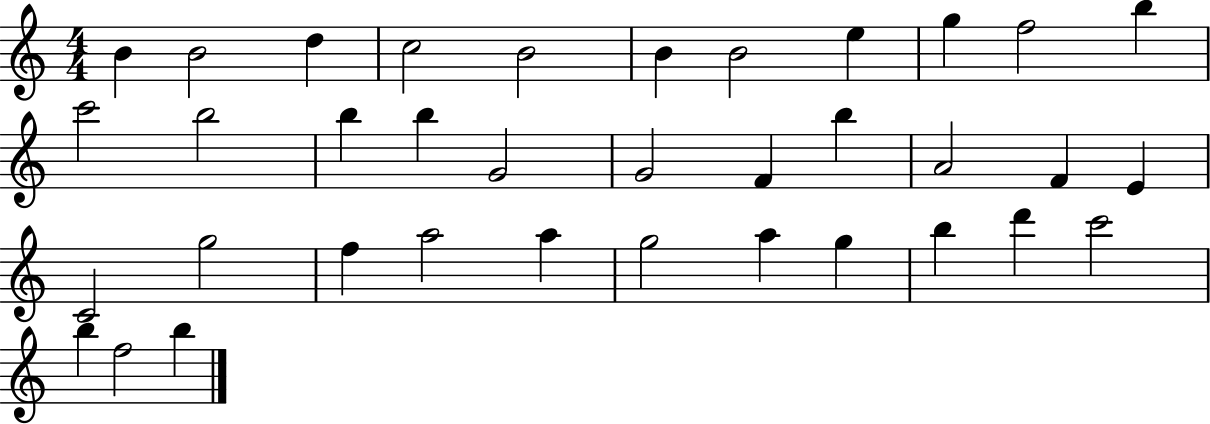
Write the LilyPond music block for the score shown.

{
  \clef treble
  \numericTimeSignature
  \time 4/4
  \key c \major
  b'4 b'2 d''4 | c''2 b'2 | b'4 b'2 e''4 | g''4 f''2 b''4 | \break c'''2 b''2 | b''4 b''4 g'2 | g'2 f'4 b''4 | a'2 f'4 e'4 | \break c'2 g''2 | f''4 a''2 a''4 | g''2 a''4 g''4 | b''4 d'''4 c'''2 | \break b''4 f''2 b''4 | \bar "|."
}